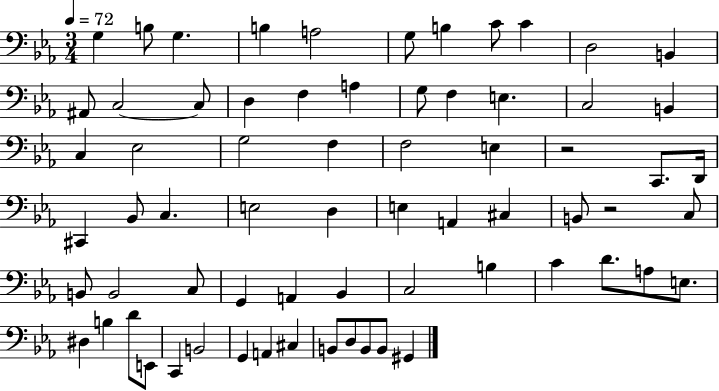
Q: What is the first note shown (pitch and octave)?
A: G3